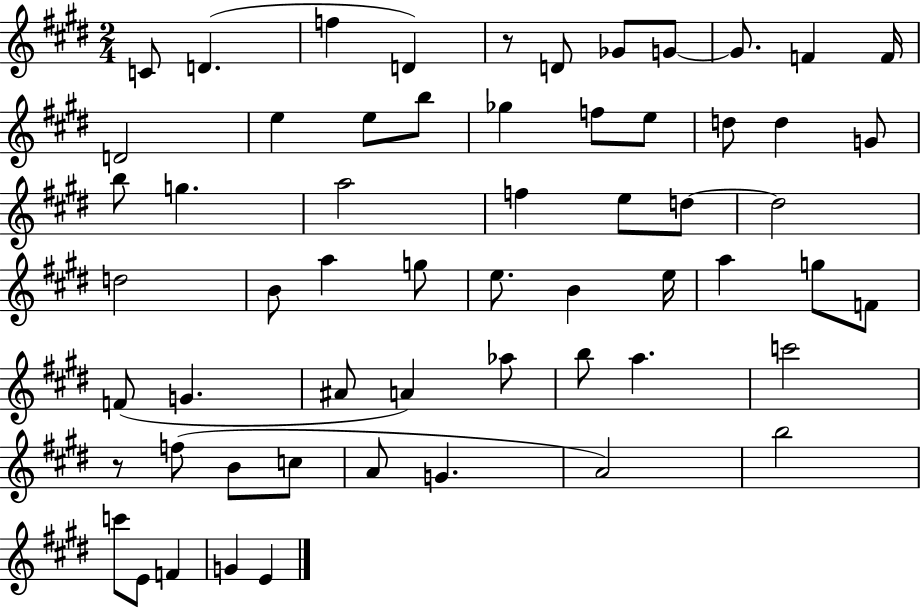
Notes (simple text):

C4/e D4/q. F5/q D4/q R/e D4/e Gb4/e G4/e G4/e. F4/q F4/s D4/h E5/q E5/e B5/e Gb5/q F5/e E5/e D5/e D5/q G4/e B5/e G5/q. A5/h F5/q E5/e D5/e D5/h D5/h B4/e A5/q G5/e E5/e. B4/q E5/s A5/q G5/e F4/e F4/e G4/q. A#4/e A4/q Ab5/e B5/e A5/q. C6/h R/e F5/e B4/e C5/e A4/e G4/q. A4/h B5/h C6/e E4/e F4/q G4/q E4/q